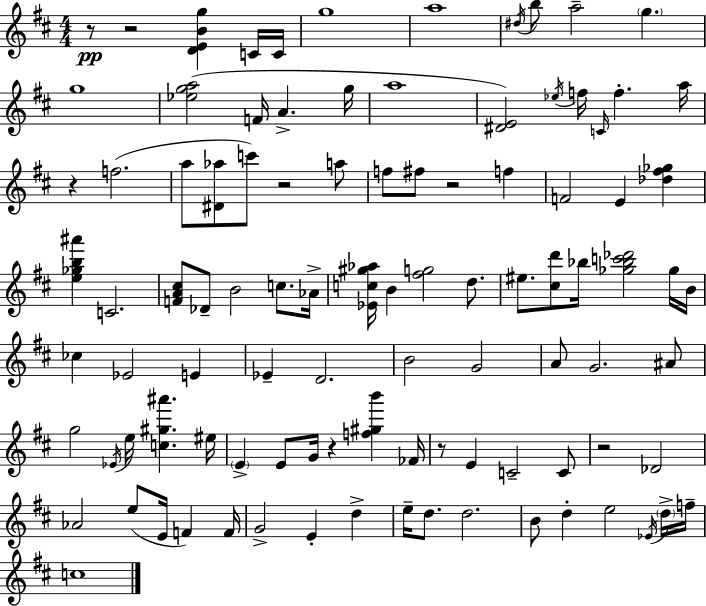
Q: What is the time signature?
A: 4/4